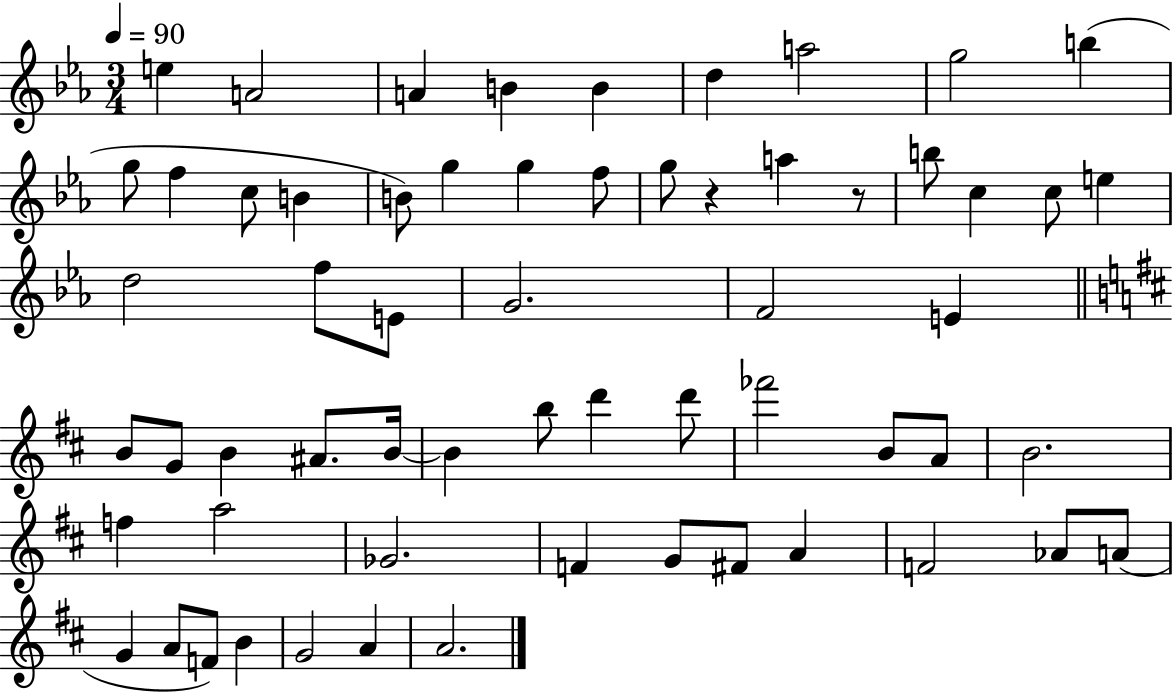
{
  \clef treble
  \numericTimeSignature
  \time 3/4
  \key ees \major
  \tempo 4 = 90
  e''4 a'2 | a'4 b'4 b'4 | d''4 a''2 | g''2 b''4( | \break g''8 f''4 c''8 b'4 | b'8) g''4 g''4 f''8 | g''8 r4 a''4 r8 | b''8 c''4 c''8 e''4 | \break d''2 f''8 e'8 | g'2. | f'2 e'4 | \bar "||" \break \key b \minor b'8 g'8 b'4 ais'8. b'16~ | b'4 b''8 d'''4 d'''8 | fes'''2 b'8 a'8 | b'2. | \break f''4 a''2 | ges'2. | f'4 g'8 fis'8 a'4 | f'2 aes'8 a'8( | \break g'4 a'8 f'8) b'4 | g'2 a'4 | a'2. | \bar "|."
}